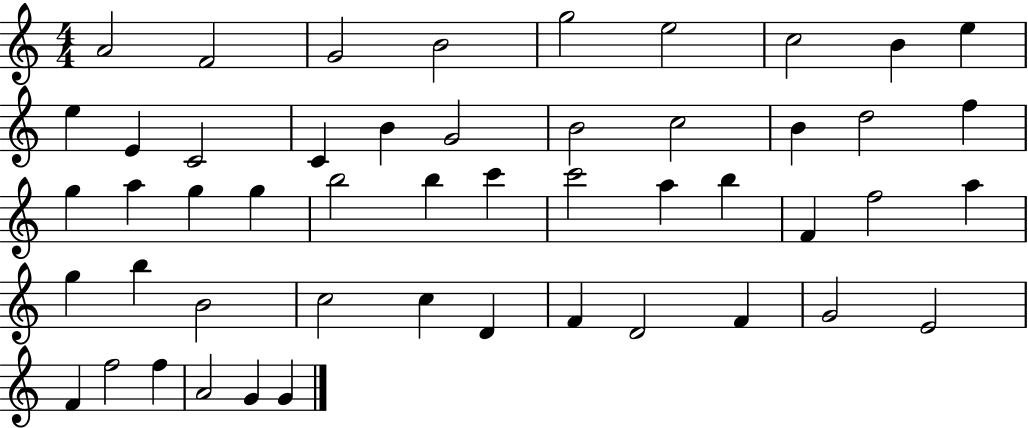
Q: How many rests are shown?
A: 0